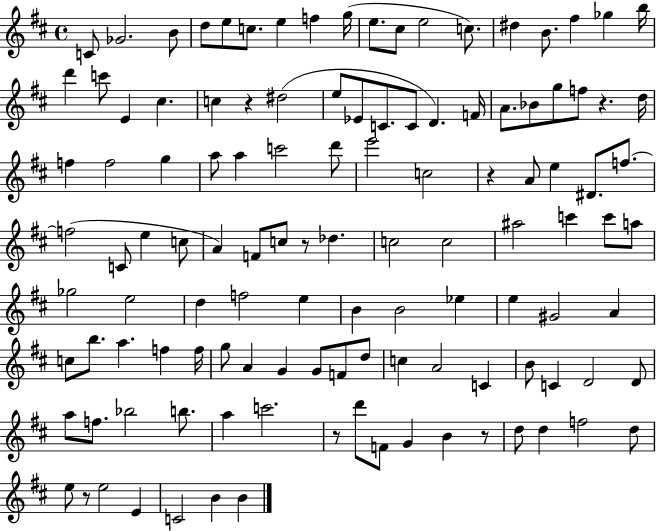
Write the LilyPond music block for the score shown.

{
  \clef treble
  \time 4/4
  \defaultTimeSignature
  \key d \major
  c'8 ges'2. b'8 | d''8 e''8 c''8. e''4 f''4 g''16( | e''8. cis''8 e''2 c''8.) | dis''4 b'8. fis''4 ges''4 b''16 | \break d'''4 c'''8 e'4 cis''4. | c''4 r4 dis''2( | e''8 ees'8 c'8. c'8 d'4.) f'16 | a'8. bes'8 g''8 f''8 r4. d''16 | \break f''4 f''2 g''4 | a''8 a''4 c'''2 d'''8 | e'''2 c''2 | r4 a'8 e''4 dis'8. f''8.~ | \break f''2( c'8 e''4 c''8 | a'4) f'8 c''8 r8 des''4. | c''2 c''2 | ais''2 c'''4 c'''8 a''8 | \break ges''2 e''2 | d''4 f''2 e''4 | b'4 b'2 ees''4 | e''4 gis'2 a'4 | \break c''8 b''8. a''4. f''4 f''16 | g''8 a'4 g'4 g'8 f'8 d''8 | c''4 a'2 c'4 | b'8 c'4 d'2 d'8 | \break a''8 f''8. bes''2 b''8. | a''4 c'''2. | r8 d'''8 f'8 g'4 b'4 r8 | d''8 d''4 f''2 d''8 | \break e''8 r8 e''2 e'4 | c'2 b'4 b'4 | \bar "|."
}